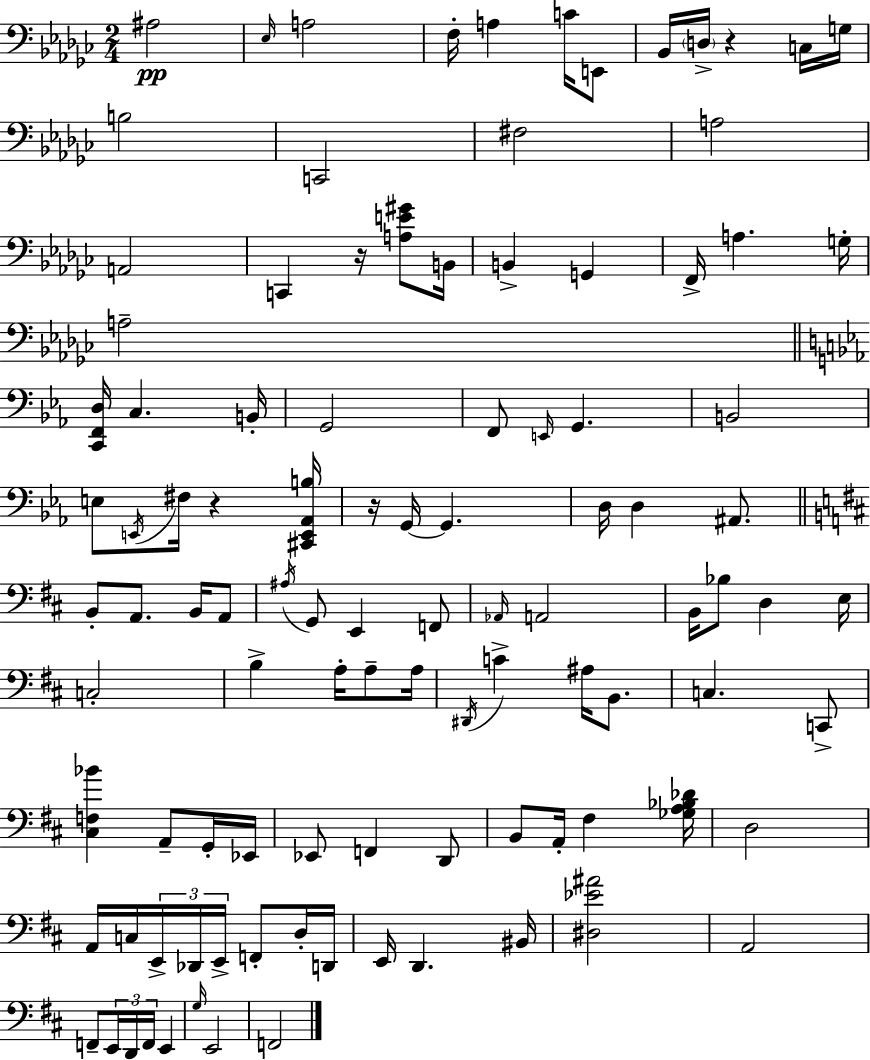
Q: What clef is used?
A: bass